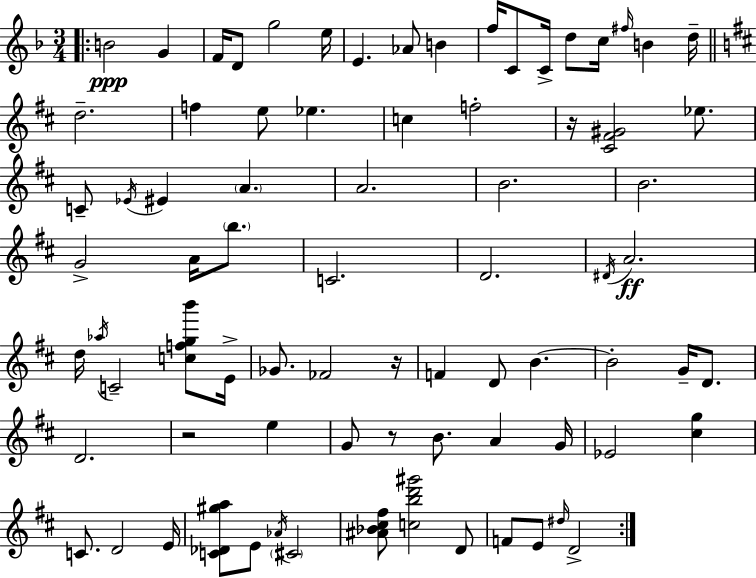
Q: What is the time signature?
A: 3/4